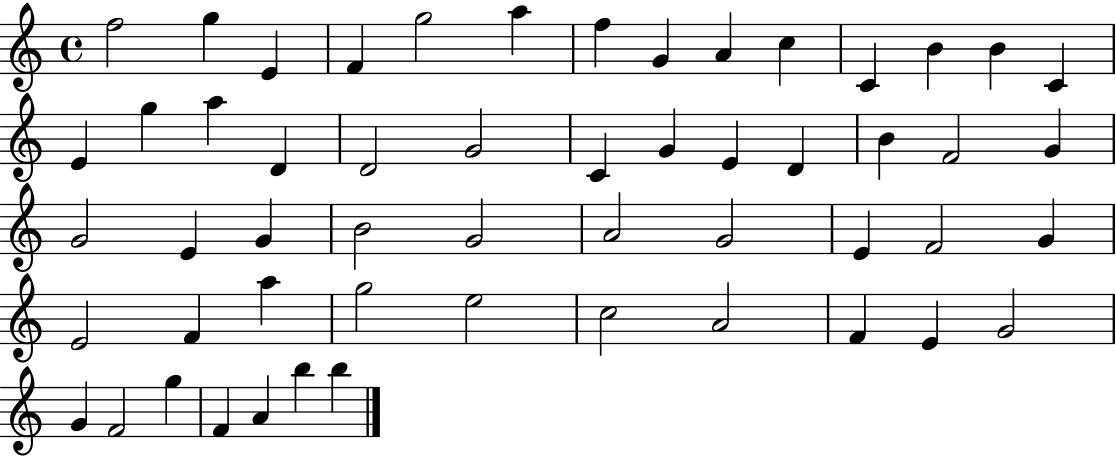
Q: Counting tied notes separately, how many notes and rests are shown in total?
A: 54